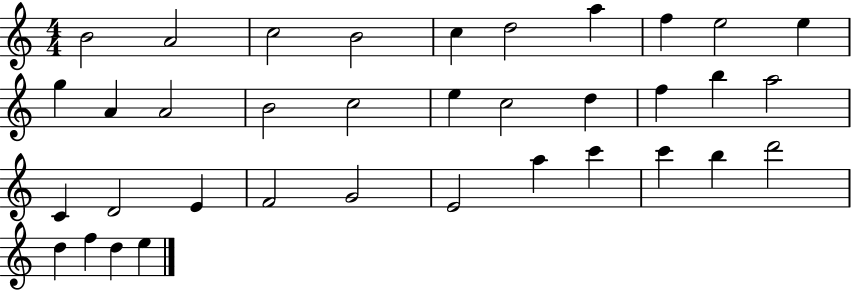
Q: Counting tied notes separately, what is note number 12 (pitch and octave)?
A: A4